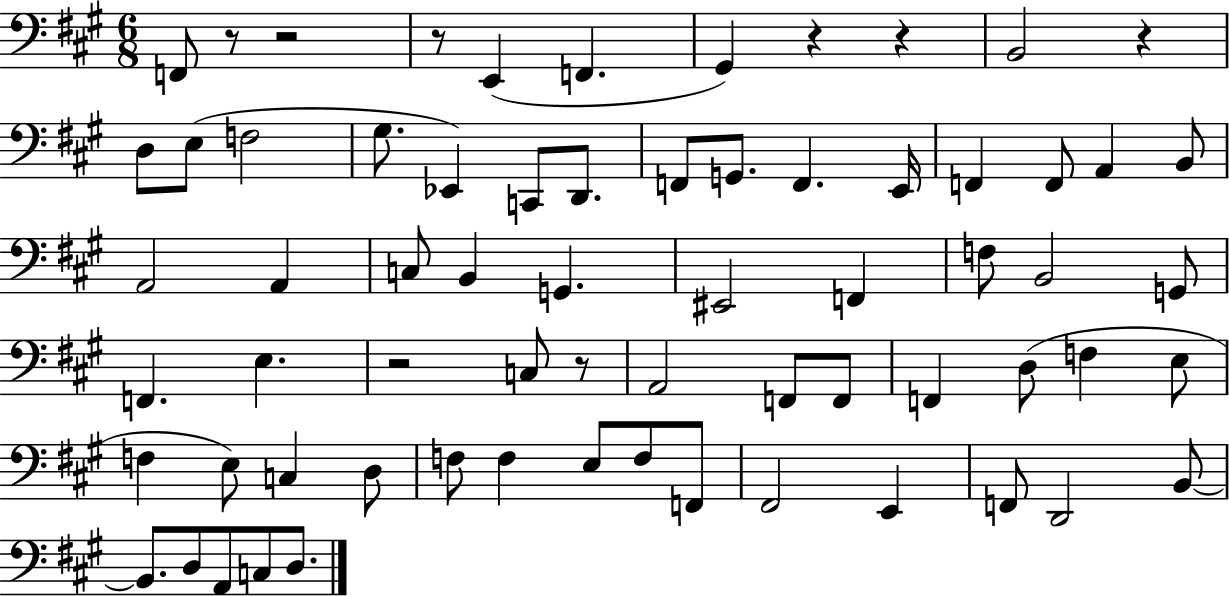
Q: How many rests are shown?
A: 8